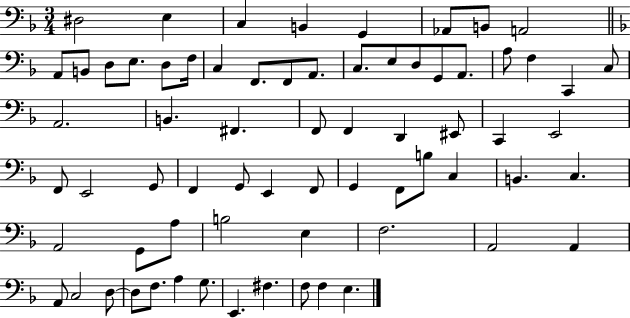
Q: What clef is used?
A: bass